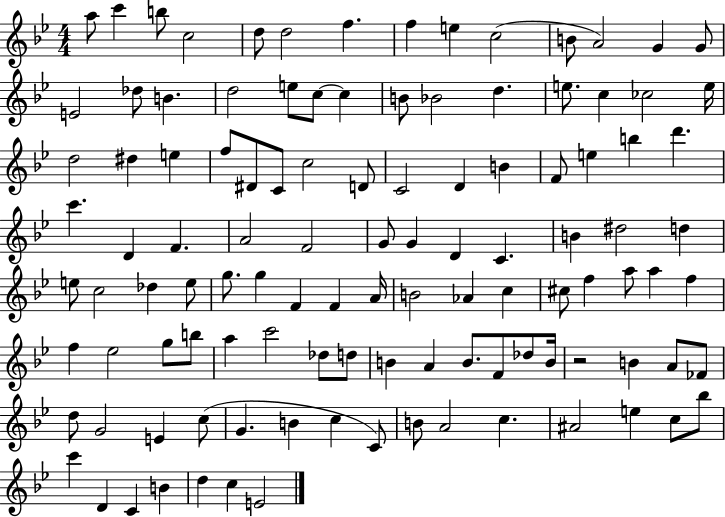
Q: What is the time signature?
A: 4/4